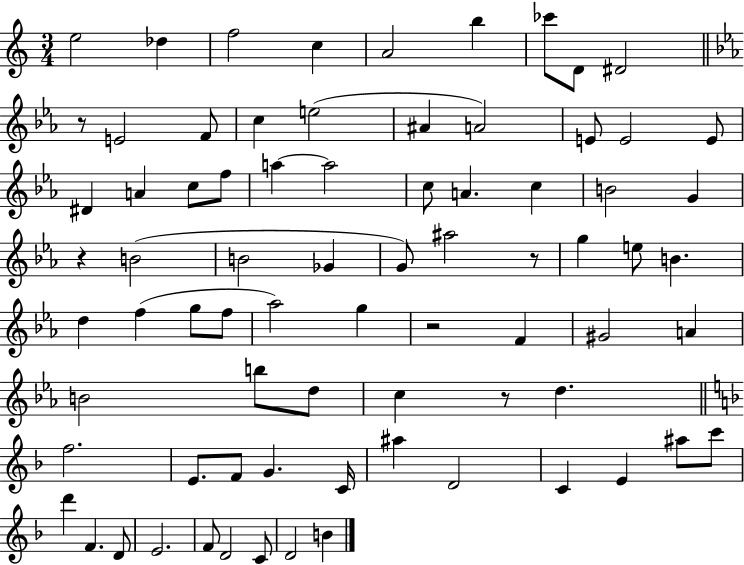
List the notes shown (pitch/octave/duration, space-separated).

E5/h Db5/q F5/h C5/q A4/h B5/q Cb6/e D4/e D#4/h R/e E4/h F4/e C5/q E5/h A#4/q A4/h E4/e E4/h E4/e D#4/q A4/q C5/e F5/e A5/q A5/h C5/e A4/q. C5/q B4/h G4/q R/q B4/h B4/h Gb4/q G4/e A#5/h R/e G5/q E5/e B4/q. D5/q F5/q G5/e F5/e Ab5/h G5/q R/h F4/q G#4/h A4/q B4/h B5/e D5/e C5/q R/e D5/q. F5/h. E4/e. F4/e G4/q. C4/s A#5/q D4/h C4/q E4/q A#5/e C6/e D6/q F4/q. D4/e E4/h. F4/e D4/h C4/e D4/h B4/q